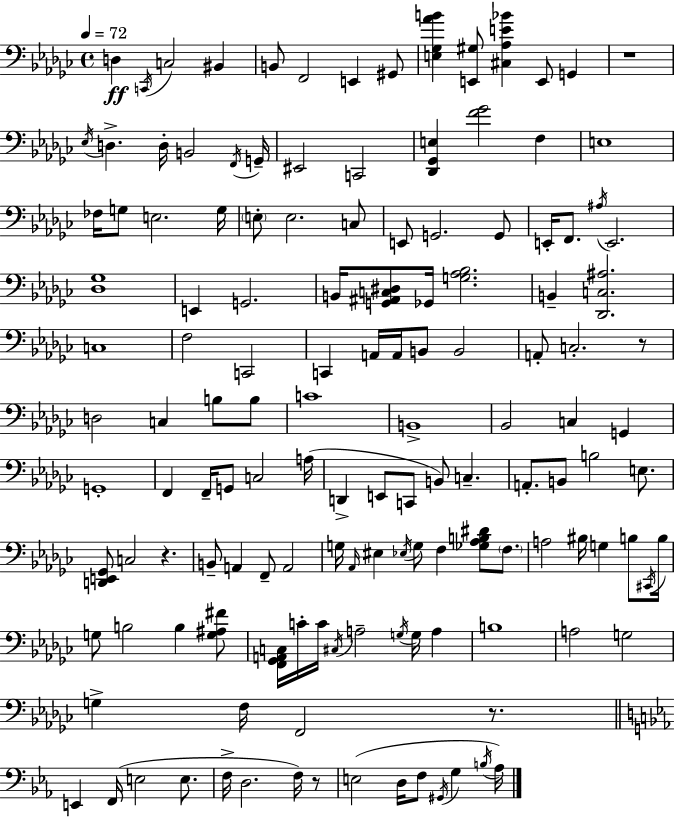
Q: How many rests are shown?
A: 5